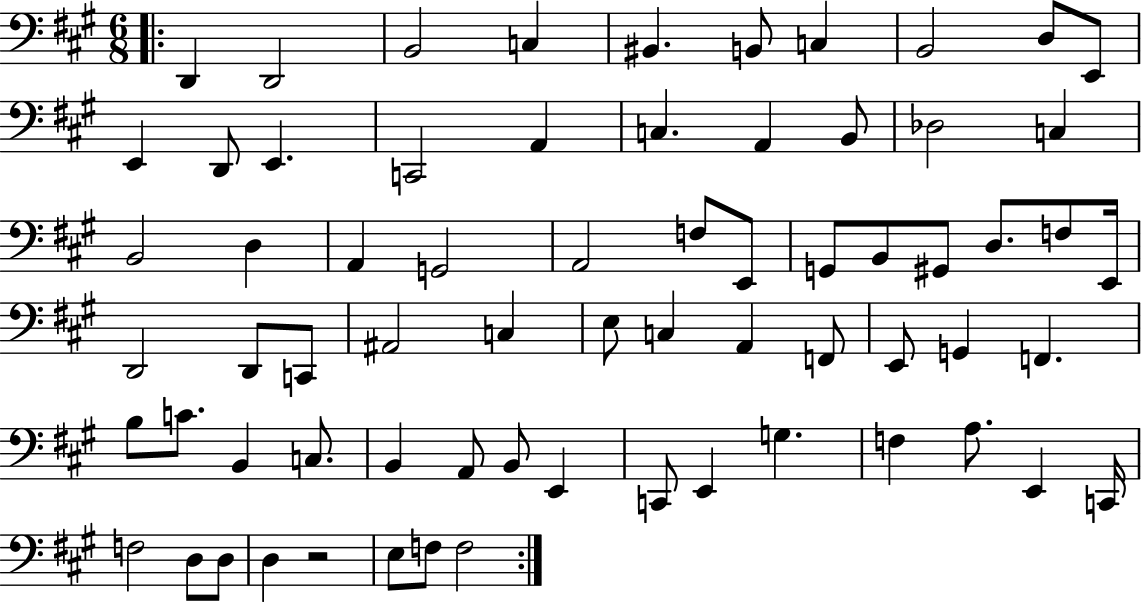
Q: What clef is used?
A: bass